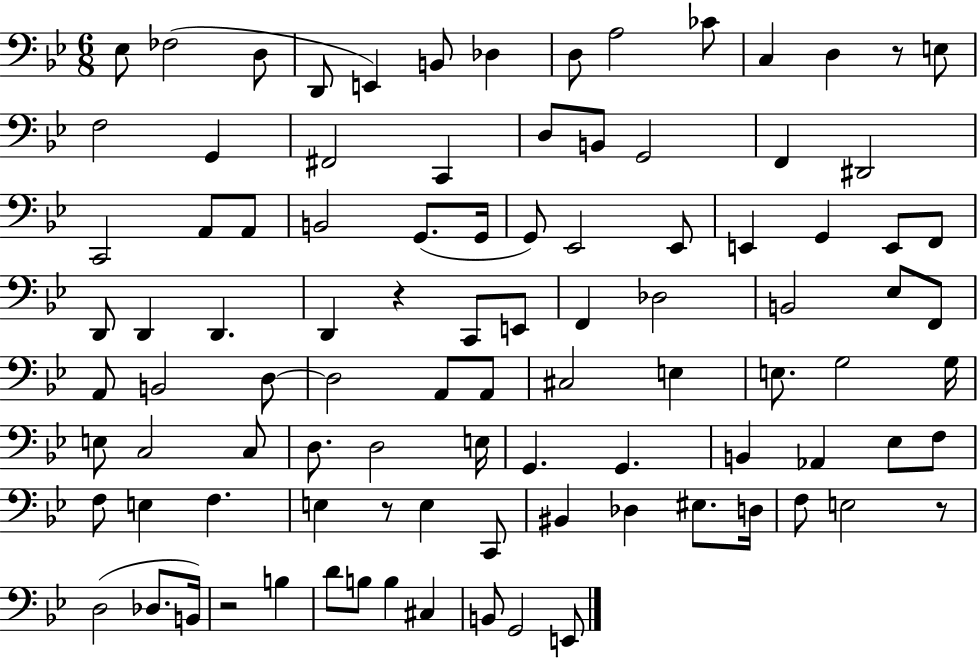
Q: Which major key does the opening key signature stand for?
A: Bb major